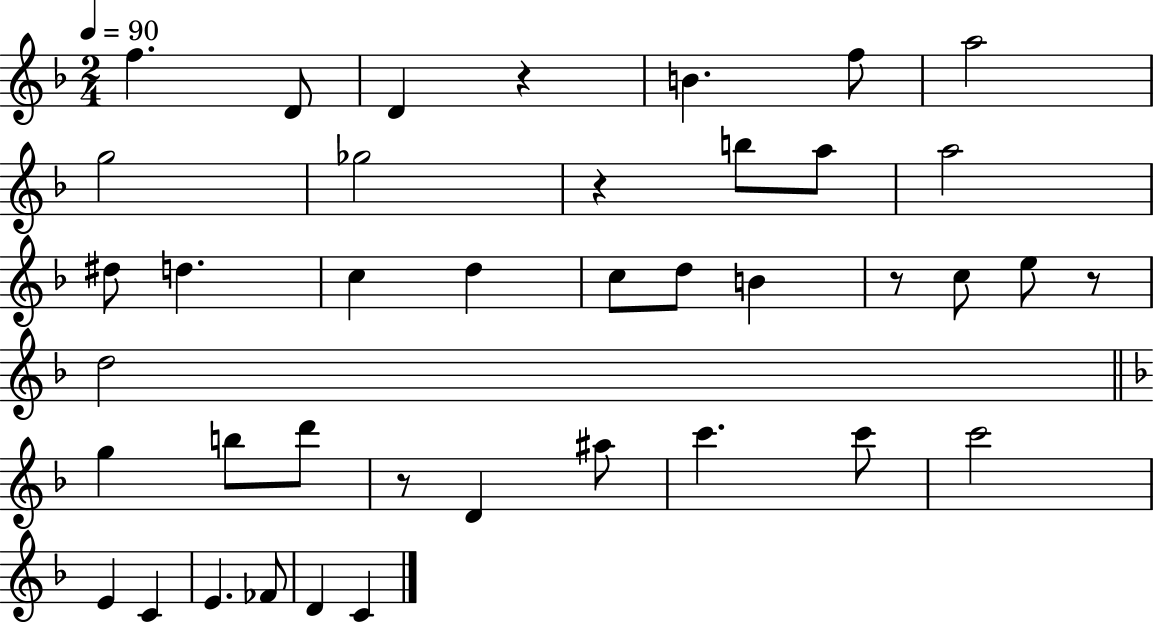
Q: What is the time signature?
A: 2/4